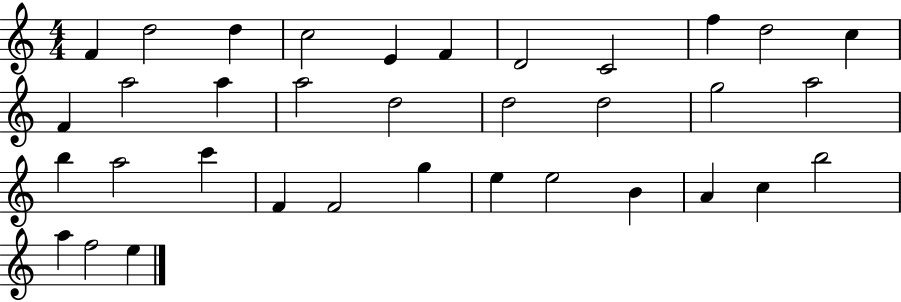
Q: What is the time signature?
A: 4/4